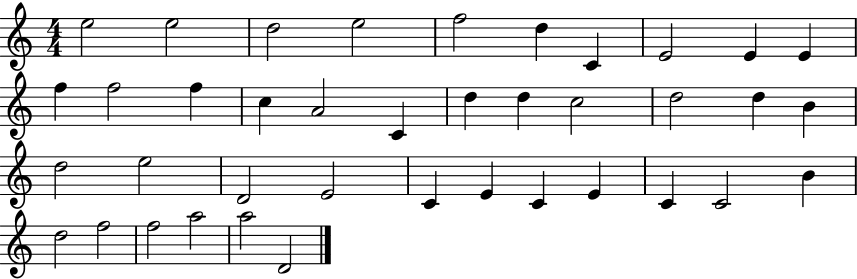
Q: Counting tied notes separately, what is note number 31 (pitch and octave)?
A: C4